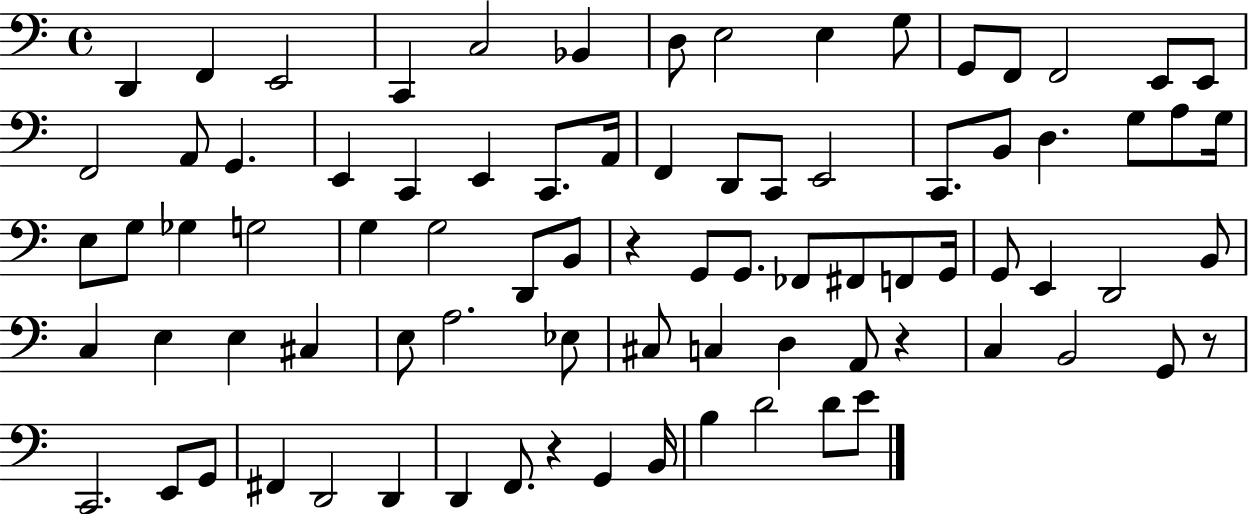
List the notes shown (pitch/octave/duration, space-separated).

D2/q F2/q E2/h C2/q C3/h Bb2/q D3/e E3/h E3/q G3/e G2/e F2/e F2/h E2/e E2/e F2/h A2/e G2/q. E2/q C2/q E2/q C2/e. A2/s F2/q D2/e C2/e E2/h C2/e. B2/e D3/q. G3/e A3/e G3/s E3/e G3/e Gb3/q G3/h G3/q G3/h D2/e B2/e R/q G2/e G2/e. Fb2/e F#2/e F2/e G2/s G2/e E2/q D2/h B2/e C3/q E3/q E3/q C#3/q E3/e A3/h. Eb3/e C#3/e C3/q D3/q A2/e R/q C3/q B2/h G2/e R/e C2/h. E2/e G2/e F#2/q D2/h D2/q D2/q F2/e. R/q G2/q B2/s B3/q D4/h D4/e E4/e